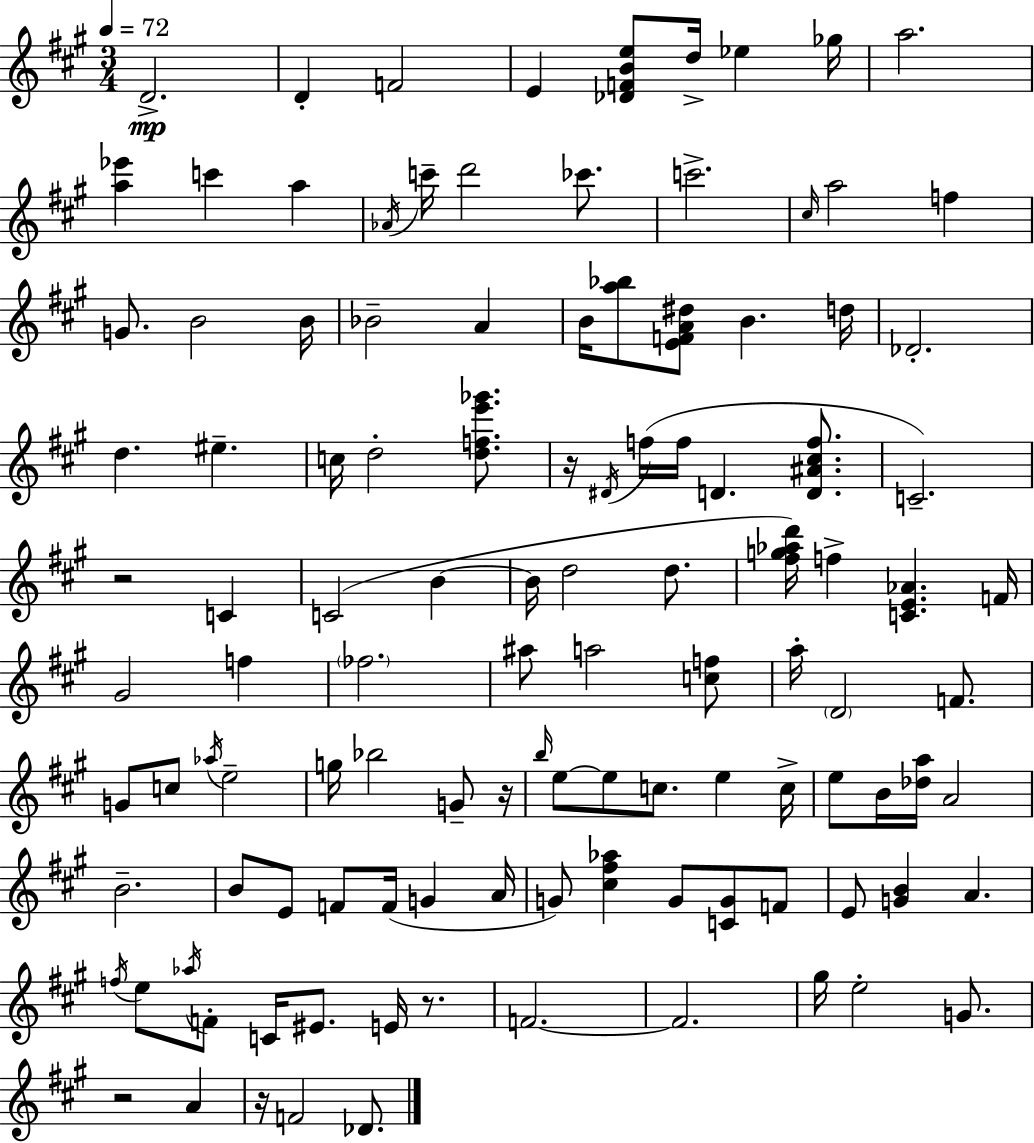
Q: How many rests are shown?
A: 6